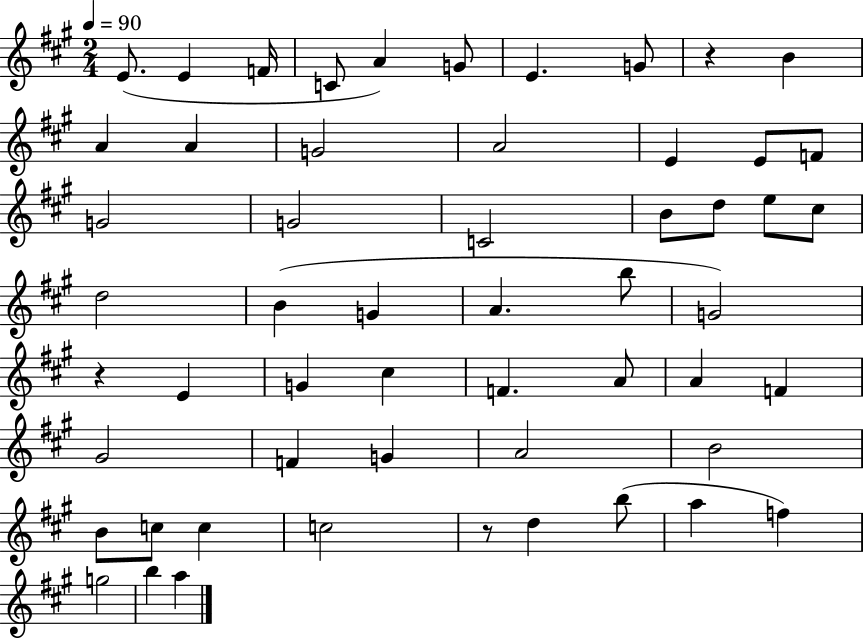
{
  \clef treble
  \numericTimeSignature
  \time 2/4
  \key a \major
  \tempo 4 = 90
  e'8.( e'4 f'16 | c'8 a'4) g'8 | e'4. g'8 | r4 b'4 | \break a'4 a'4 | g'2 | a'2 | e'4 e'8 f'8 | \break g'2 | g'2 | c'2 | b'8 d''8 e''8 cis''8 | \break d''2 | b'4( g'4 | a'4. b''8 | g'2) | \break r4 e'4 | g'4 cis''4 | f'4. a'8 | a'4 f'4 | \break gis'2 | f'4 g'4 | a'2 | b'2 | \break b'8 c''8 c''4 | c''2 | r8 d''4 b''8( | a''4 f''4) | \break g''2 | b''4 a''4 | \bar "|."
}